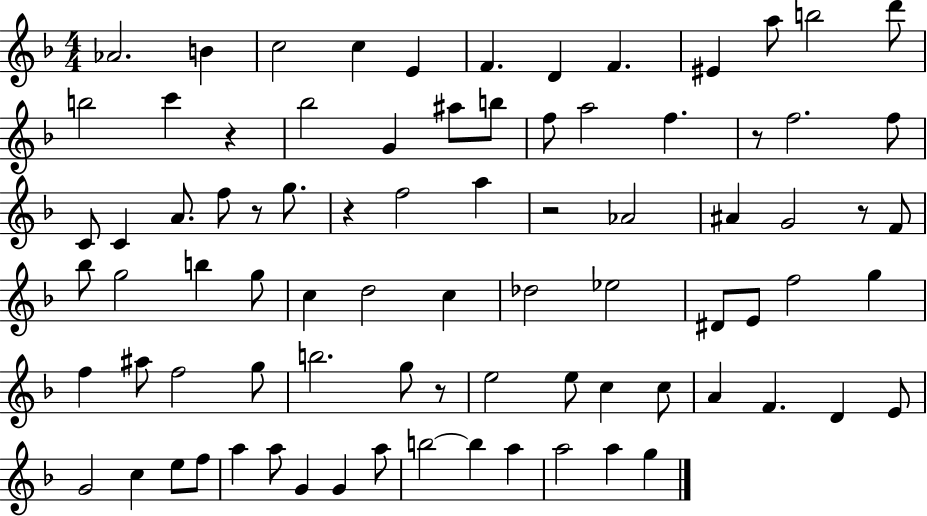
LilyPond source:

{
  \clef treble
  \numericTimeSignature
  \time 4/4
  \key f \major
  aes'2. b'4 | c''2 c''4 e'4 | f'4. d'4 f'4. | eis'4 a''8 b''2 d'''8 | \break b''2 c'''4 r4 | bes''2 g'4 ais''8 b''8 | f''8 a''2 f''4. | r8 f''2. f''8 | \break c'8 c'4 a'8. f''8 r8 g''8. | r4 f''2 a''4 | r2 aes'2 | ais'4 g'2 r8 f'8 | \break bes''8 g''2 b''4 g''8 | c''4 d''2 c''4 | des''2 ees''2 | dis'8 e'8 f''2 g''4 | \break f''4 ais''8 f''2 g''8 | b''2. g''8 r8 | e''2 e''8 c''4 c''8 | a'4 f'4. d'4 e'8 | \break g'2 c''4 e''8 f''8 | a''4 a''8 g'4 g'4 a''8 | b''2~ b''4 a''4 | a''2 a''4 g''4 | \break \bar "|."
}